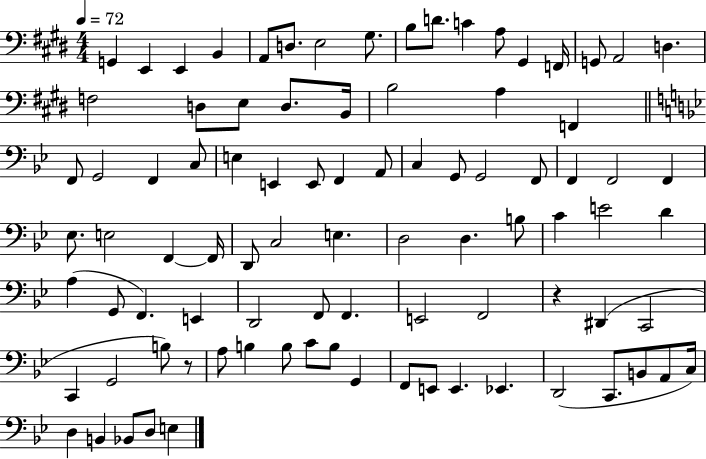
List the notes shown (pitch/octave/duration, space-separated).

G2/q E2/q E2/q B2/q A2/e D3/e. E3/h G#3/e. B3/e D4/e. C4/q A3/e G#2/q F2/s G2/e A2/h D3/q. F3/h D3/e E3/e D3/e. B2/s B3/h A3/q F2/q F2/e G2/h F2/q C3/e E3/q E2/q E2/e F2/q A2/e C3/q G2/e G2/h F2/e F2/q F2/h F2/q Eb3/e. E3/h F2/q F2/s D2/e C3/h E3/q. D3/h D3/q. B3/e C4/q E4/h D4/q A3/q G2/e F2/q. E2/q D2/h F2/e F2/q. E2/h F2/h R/q D#2/q C2/h C2/q G2/h B3/e R/e A3/e B3/q B3/e C4/e B3/e G2/q F2/e E2/e E2/q. Eb2/q. D2/h C2/e. B2/e A2/e C3/s D3/q B2/q Bb2/e D3/e E3/q